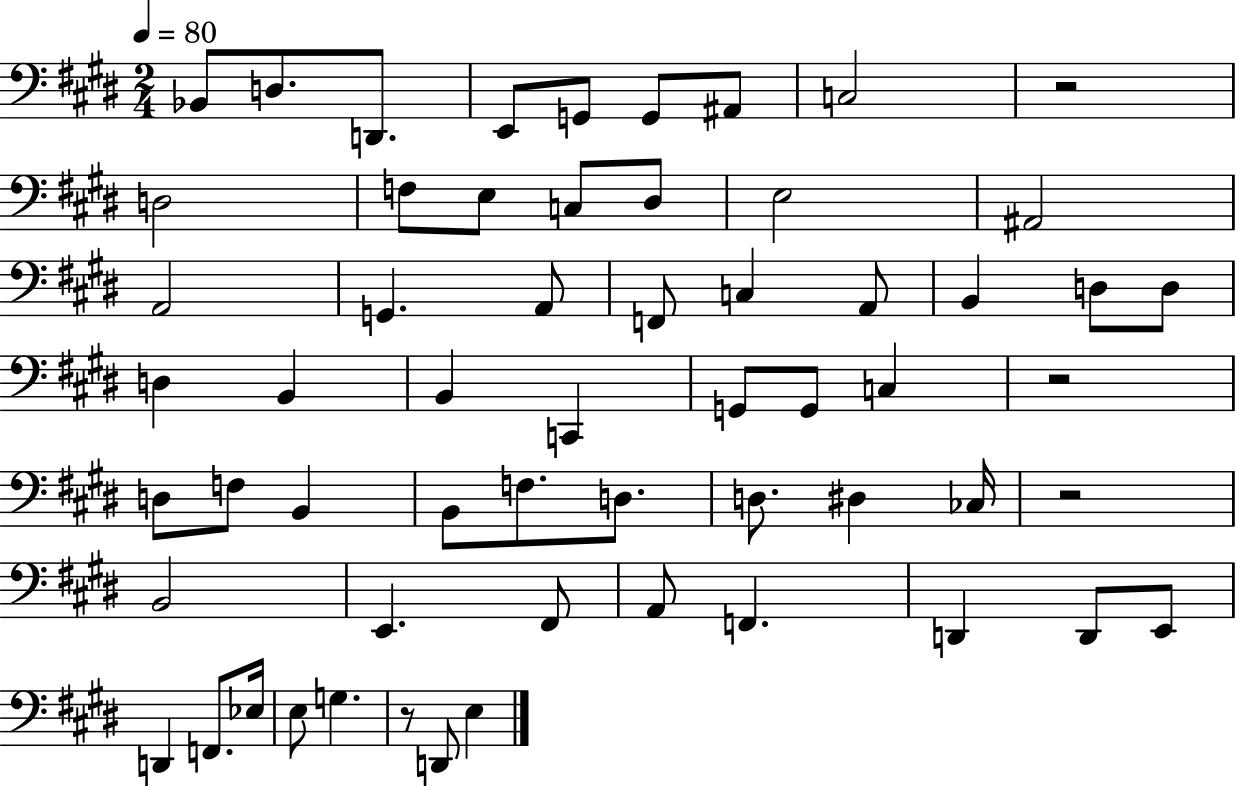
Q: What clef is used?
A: bass